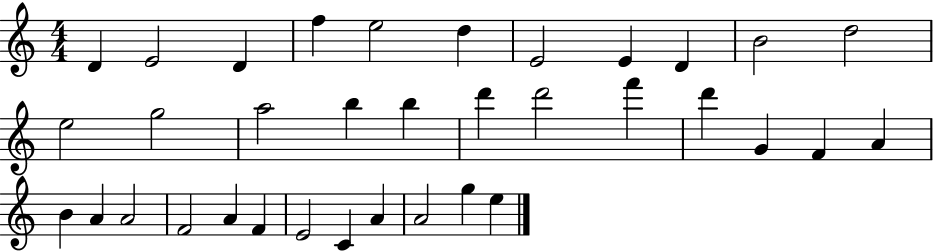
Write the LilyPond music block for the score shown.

{
  \clef treble
  \numericTimeSignature
  \time 4/4
  \key c \major
  d'4 e'2 d'4 | f''4 e''2 d''4 | e'2 e'4 d'4 | b'2 d''2 | \break e''2 g''2 | a''2 b''4 b''4 | d'''4 d'''2 f'''4 | d'''4 g'4 f'4 a'4 | \break b'4 a'4 a'2 | f'2 a'4 f'4 | e'2 c'4 a'4 | a'2 g''4 e''4 | \break \bar "|."
}